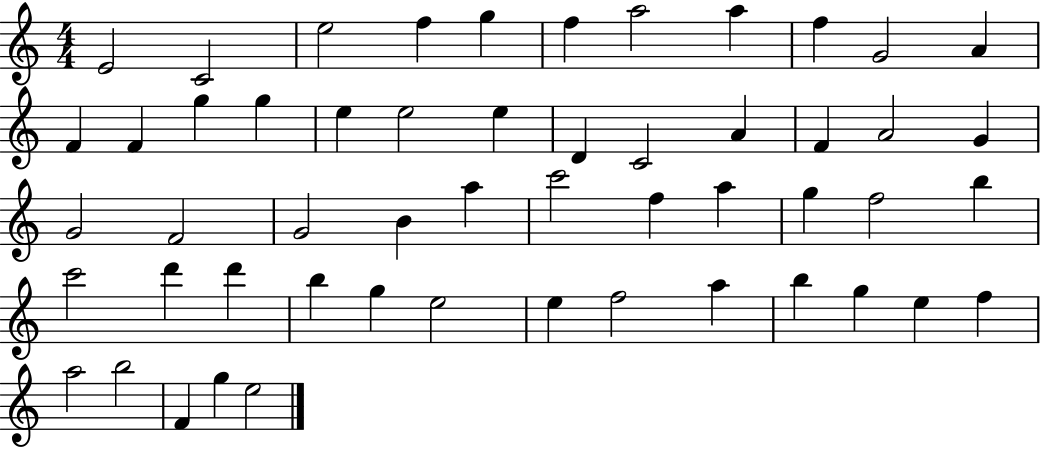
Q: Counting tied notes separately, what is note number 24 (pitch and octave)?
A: G4